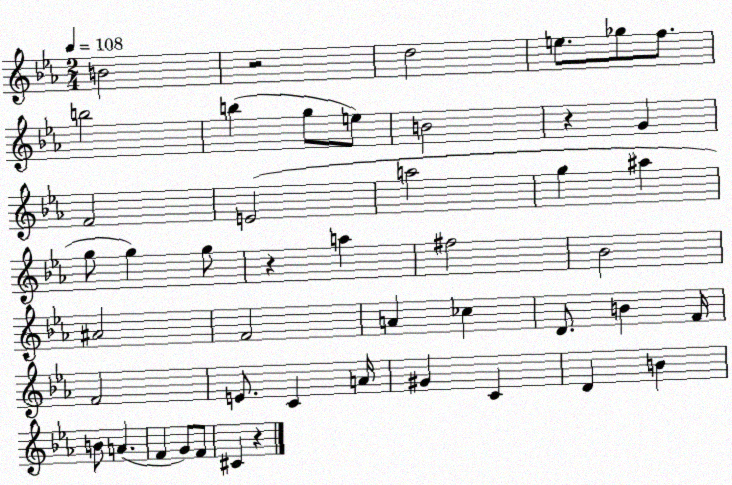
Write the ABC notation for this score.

X:1
T:
M:2/4
L:1/8
Q:1/4=108
K:Eb
=B4 | z4 | d4 | =e3/2 _g f3/2 |
=b4 | (=b2 g =e) | =B4 | z2 G2 |
F4 | (=E4 | =a4 | g2 ^a2 |
g g2) g | z2 =a2 | ^f4 | B4 |
^A4 | F4 | =A2 _c2 | D3/2 =B2 F/2 |
F4 | =E3/2 C2 =A/2 | ^G2 C2 | D2 =B2 |
=B (=A3 | F2 G) F | ^C2 z2 |]